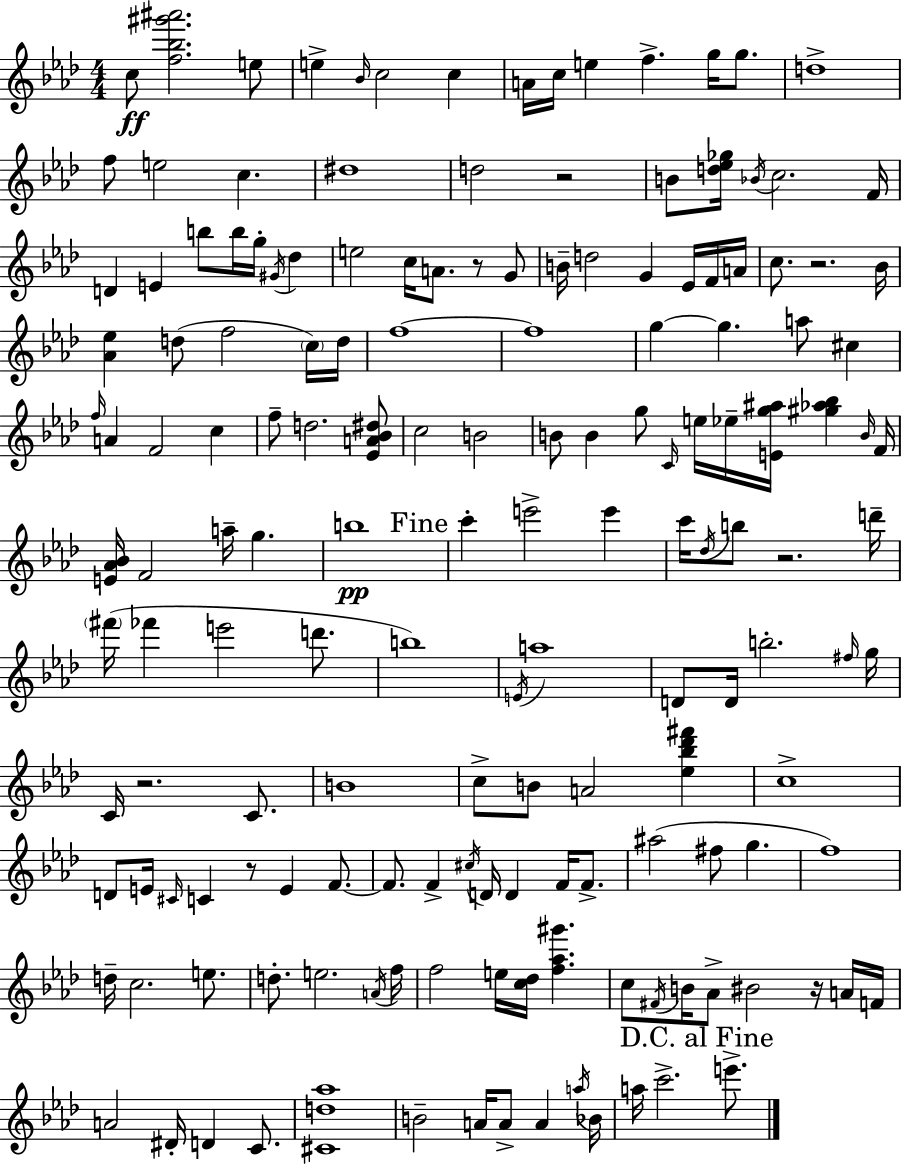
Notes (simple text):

C5/e [F5,Bb5,G#6,A#6]/h. E5/e E5/q {Bb4/s} C5/h C5/q A4/s C5/s E5/q F5/q. G5/s G5/e. D5/w F5/e E5/h C5/q. D#5/w D5/h R/h B4/e [D5,Eb5,Gb5]/s {Bb4/s} C5/h. F4/s D4/q E4/q B5/e B5/s G5/s {G#4/s} Db5/q E5/h C5/s A4/e. R/e G4/e B4/s D5/h G4/q Eb4/s F4/s A4/s C5/e. R/h. Bb4/s [Ab4,Eb5]/q D5/e F5/h C5/s D5/s F5/w F5/w G5/q G5/q. A5/e C#5/q {F5/s} A4/q F4/h C5/q F5/e D5/h. [Eb4,A4,Bb4,D#5]/e C5/h B4/h B4/e B4/q G5/e {C4/s} E5/s Eb5/s [E4,G5,A#5]/s [G#5,Ab5,Bb5]/q {B4/s} F4/s [E4,Ab4,Bb4]/s F4/h A5/s G5/q. B5/w C6/q E6/h E6/q C6/s {Db5/s} B5/e R/h. D6/s F#6/s Fb6/q E6/h D6/e. B5/w {E4/s} A5/w D4/e D4/s B5/h. {F#5/s} G5/s C4/s R/h. C4/e. B4/w C5/e B4/e A4/h [Eb5,Bb5,Db6,F#6]/q C5/w D4/e E4/s {C#4/s} C4/q R/e E4/q F4/e. F4/e. F4/q {C#5/s} D4/s D4/q F4/s F4/e. A#5/h F#5/e G5/q. F5/w D5/s C5/h. E5/e. D5/e. E5/h. {A4/s} F5/s F5/h E5/s [C5,Db5]/s [F5,Ab5,G#6]/q. C5/e {F#4/s} B4/s Ab4/e B#4/h R/s A4/s F4/s A4/h D#4/s D4/q C4/e. [C#4,D5,Ab5]/w B4/h A4/s A4/e A4/q {A5/s} Bb4/s A5/s C6/h. E6/e.